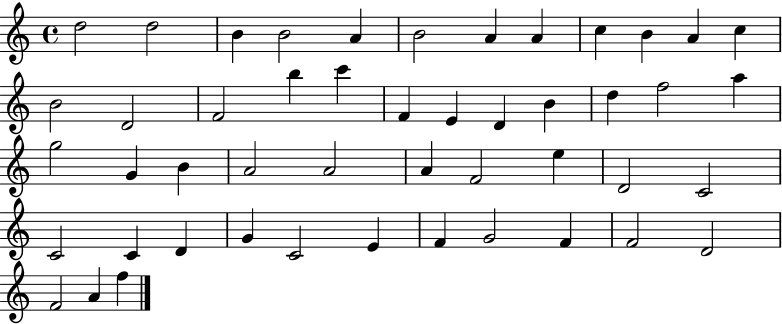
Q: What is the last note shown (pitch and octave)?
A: F5